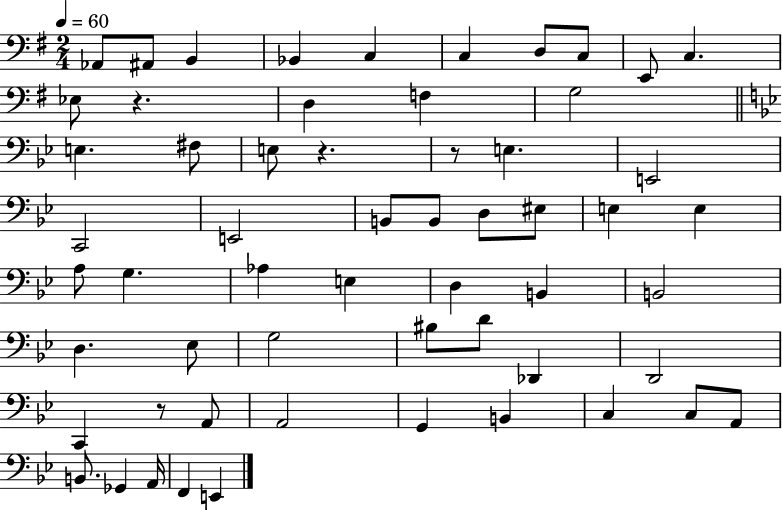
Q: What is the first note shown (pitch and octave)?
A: Ab2